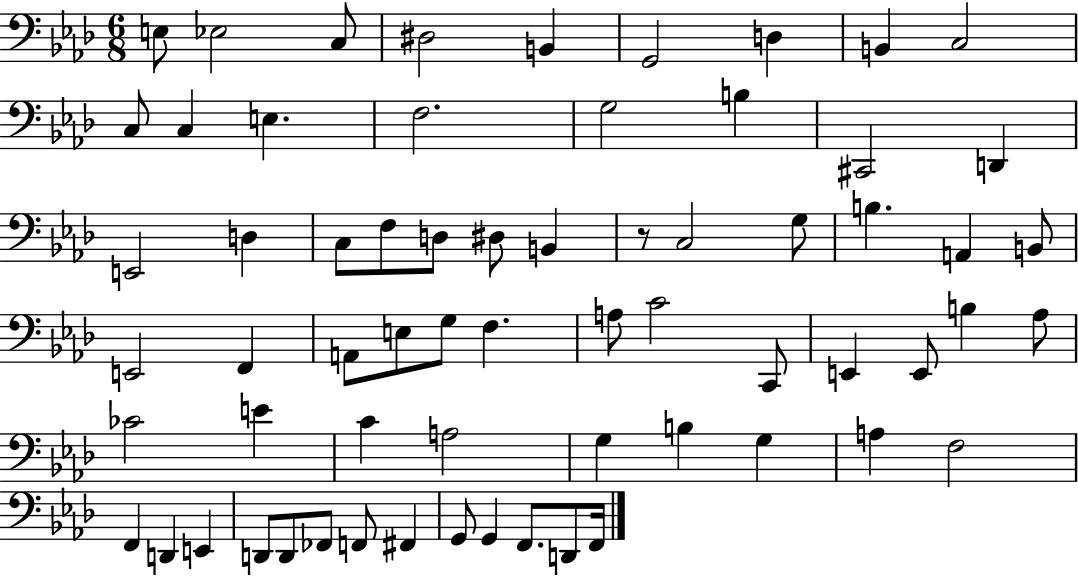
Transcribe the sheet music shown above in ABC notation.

X:1
T:
M:6/8
L:1/8
K:Ab clef=bass
=E, _E,4 C, | ^D,4 =B,,2 | G,,4 =D,2 | =B,,2 C,4 |
C, C,2 =E,3 | F,6 | G,4 =B,2 | ^C,,4 =D,,2 |
=E,,4 =D,2 | C, F, =D, ^D, =B,,2 | z C,4 G, | =B,3 =A,,2 =B,, |
=E,,4 F,,2 | =A,, =E, G, F,3 | =A, C4 C,, | =E,,2 =E,, =B,2 A, |
_C4 =E2 | C2 =A,4 | G,2 =B,2 G,2 | =A,2 F,4 |
F,,2 =D,,2 =E,,2 | =D,, =D,, _F,, =F,, ^F,,2 | G,, G,,2 F,,3/2 =D,, F,,/2 |]